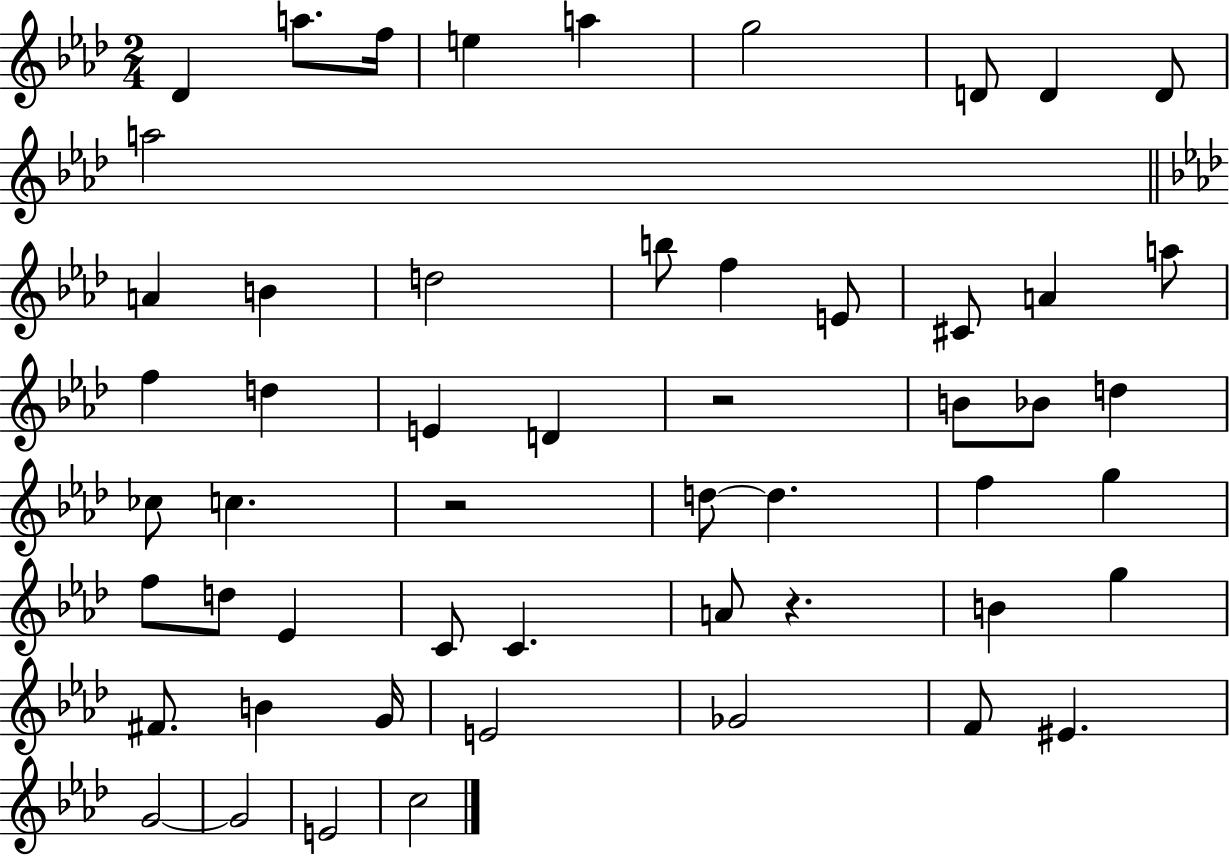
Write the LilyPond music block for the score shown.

{
  \clef treble
  \numericTimeSignature
  \time 2/4
  \key aes \major
  des'4 a''8. f''16 | e''4 a''4 | g''2 | d'8 d'4 d'8 | \break a''2 | \bar "||" \break \key aes \major a'4 b'4 | d''2 | b''8 f''4 e'8 | cis'8 a'4 a''8 | \break f''4 d''4 | e'4 d'4 | r2 | b'8 bes'8 d''4 | \break ces''8 c''4. | r2 | d''8~ d''4. | f''4 g''4 | \break f''8 d''8 ees'4 | c'8 c'4. | a'8 r4. | b'4 g''4 | \break fis'8. b'4 g'16 | e'2 | ges'2 | f'8 eis'4. | \break g'2~ | g'2 | e'2 | c''2 | \break \bar "|."
}